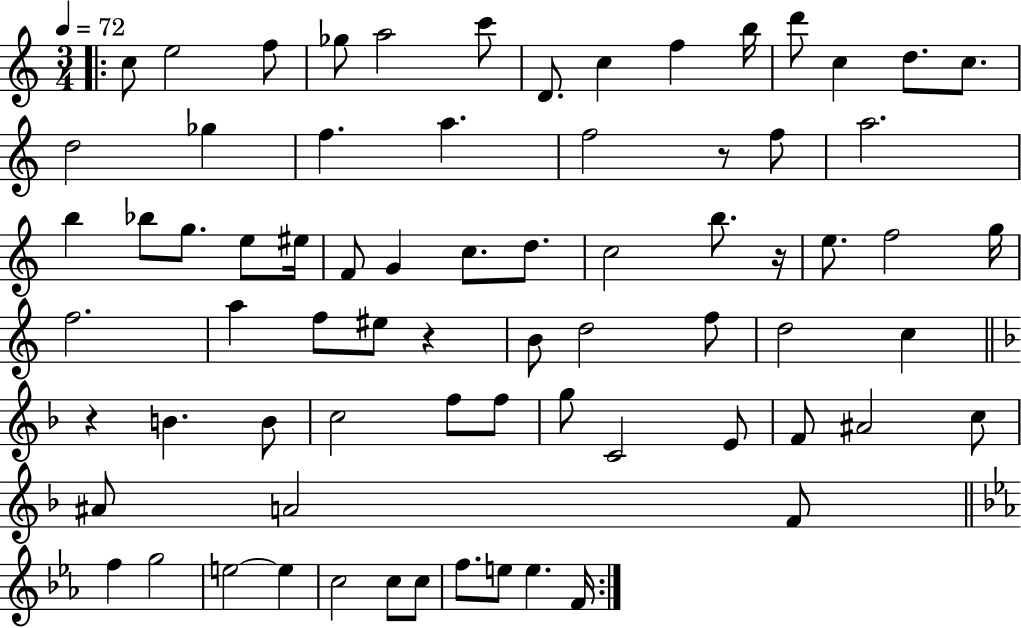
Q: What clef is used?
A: treble